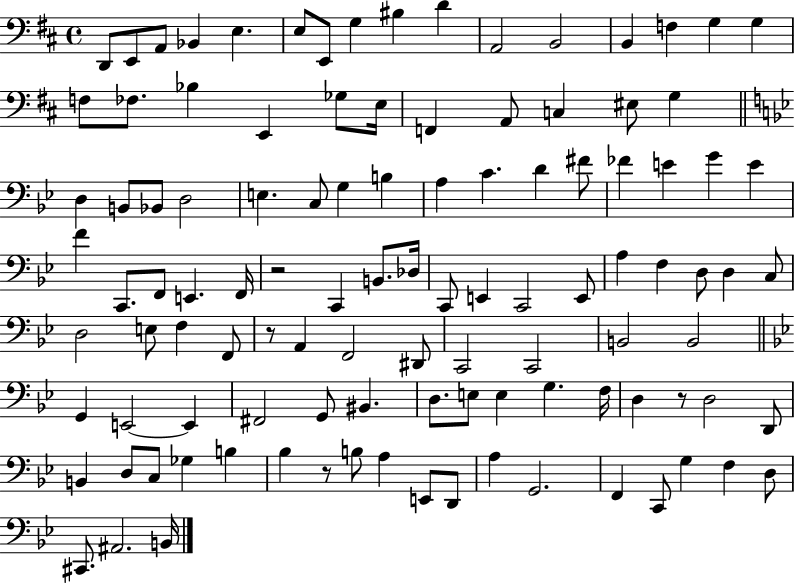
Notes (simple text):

D2/e E2/e A2/e Bb2/q E3/q. E3/e E2/e G3/q B#3/q D4/q A2/h B2/h B2/q F3/q G3/q G3/q F3/e Fb3/e. Bb3/q E2/q Gb3/e E3/s F2/q A2/e C3/q E#3/e G3/q D3/q B2/e Bb2/e D3/h E3/q. C3/e G3/q B3/q A3/q C4/q. D4/q F#4/e Fb4/q E4/q G4/q E4/q F4/q C2/e. F2/e E2/q. F2/s R/h C2/q B2/e. Db3/s C2/e E2/q C2/h E2/e A3/q F3/q D3/e D3/q C3/e D3/h E3/e F3/q F2/e R/e A2/q F2/h D#2/e C2/h C2/h B2/h B2/h G2/q E2/h E2/q F#2/h G2/e B#2/q. D3/e. E3/e E3/q G3/q. F3/s D3/q R/e D3/h D2/e B2/q D3/e C3/e Gb3/q B3/q Bb3/q R/e B3/e A3/q E2/e D2/e A3/q G2/h. F2/q C2/e G3/q F3/q D3/e C#2/e. A#2/h. B2/s